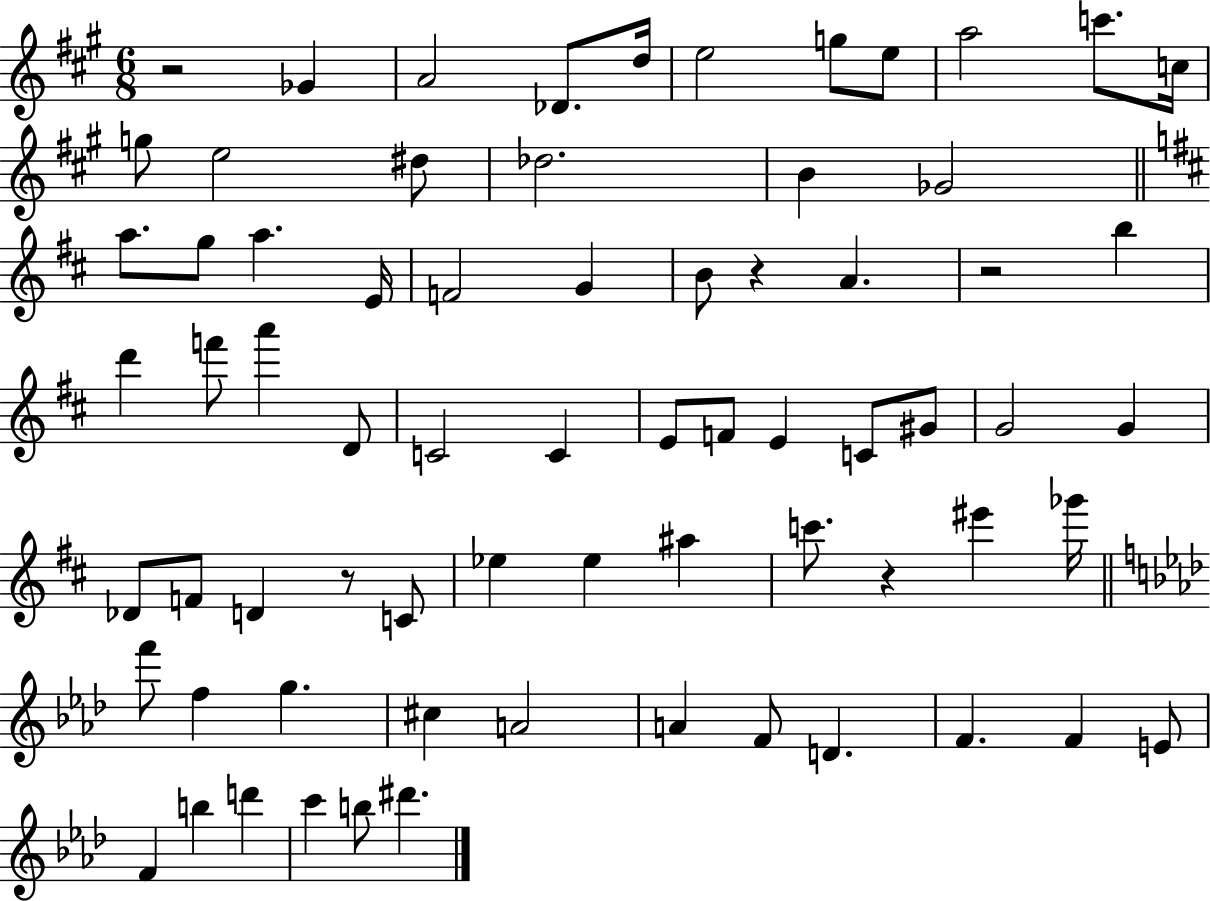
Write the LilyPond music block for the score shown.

{
  \clef treble
  \numericTimeSignature
  \time 6/8
  \key a \major
  r2 ges'4 | a'2 des'8. d''16 | e''2 g''8 e''8 | a''2 c'''8. c''16 | \break g''8 e''2 dis''8 | des''2. | b'4 ges'2 | \bar "||" \break \key d \major a''8. g''8 a''4. e'16 | f'2 g'4 | b'8 r4 a'4. | r2 b''4 | \break d'''4 f'''8 a'''4 d'8 | c'2 c'4 | e'8 f'8 e'4 c'8 gis'8 | g'2 g'4 | \break des'8 f'8 d'4 r8 c'8 | ees''4 ees''4 ais''4 | c'''8. r4 eis'''4 ges'''16 | \bar "||" \break \key aes \major f'''8 f''4 g''4. | cis''4 a'2 | a'4 f'8 d'4. | f'4. f'4 e'8 | \break f'4 b''4 d'''4 | c'''4 b''8 dis'''4. | \bar "|."
}